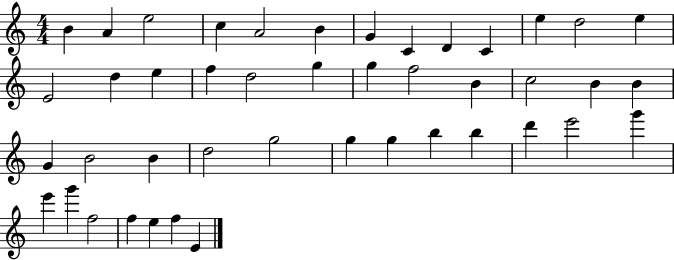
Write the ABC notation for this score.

X:1
T:
M:4/4
L:1/8
K:C
B2 A2 e4 | c2 A4 B2 | G2 C2 D2 C2 | e2 d4 e2 |
E4 d2 e2 | f2 d4 g2 | g2 f4 B2 | c4 B2 B2 |
G2 B4 B2 | d4 g4 | g2 g2 b2 b2 | d'2 e'4 g'2 |
e'2 g'2 f4 | f2 e2 f2 E2 |]